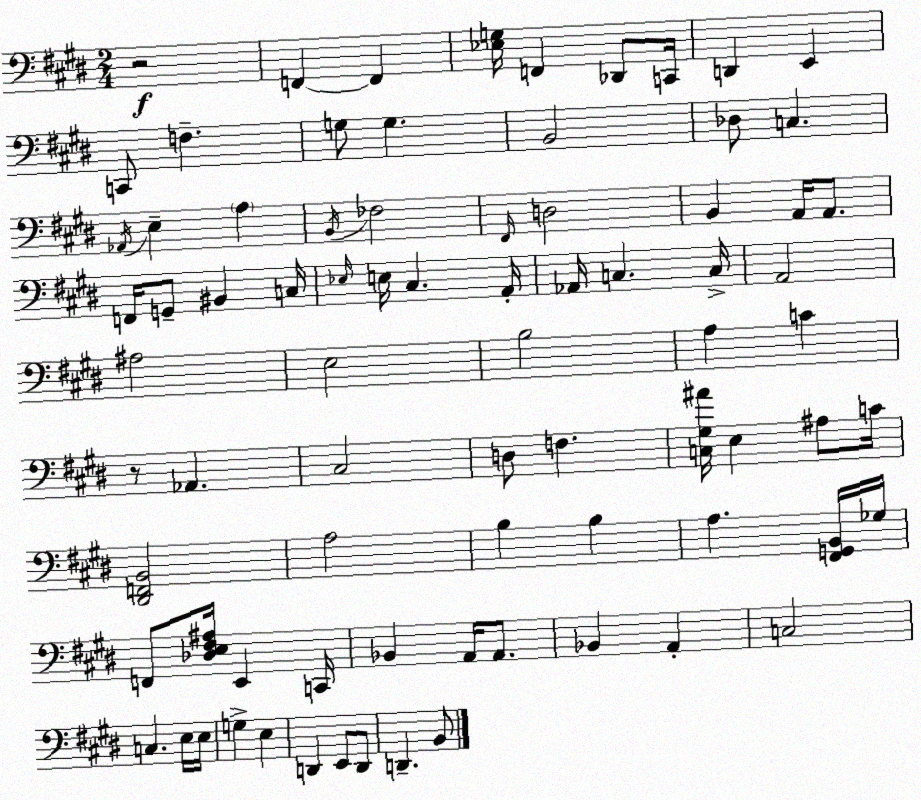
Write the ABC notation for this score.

X:1
T:
M:2/4
L:1/8
K:E clef=bass
!f!z4 | =F,,2- =F,,2 | [_E,=G,]/2 =F,,2 _D,, =C,,/2 | =D,,2 E,,2 |
=C,, !tenuto!=F,3 | =G, =G,3 | B,,4 | _D, =C,3 |
{/_A,,/2} !tenuto!E,2 =A,2 | {/B,,/2} _F,4 | {F,,/2} =D,4 | B,,2 A,,/2 A,,3/2 |
=F,,/2 !tenuto!=G,, ^B,,2 =C,/2 | {_E,/2} =E,/2 C,3 .A,,/2 | _A,,/2 =C,3 !accent!=C,/2 | A,,4 |
^A,4 | E,4 | B,4 | A,2 =C2 |
z _A,,3 | C,4 | =D, =F,3 | [=C,G,^A]/2 E,2 ^A, =C/2 |
[D,,=F,,B,,]4 | A,4 | B,2 B,2 | A,3 [F,,=G,,B,,]/2 _G,/2 |
=F,, [_D,E,^F,^A,]/2 E,,2 =C,,/2 | _B,,2 A,,/2 A,,3/2 | _B,,2 .A,,2 | =C,4 |
=C,3 E,/2 E,/2 | !accent!=G,2 E,2 | =D,,2 E,, =D,, | !tenuto!=D,,3 B,, |]